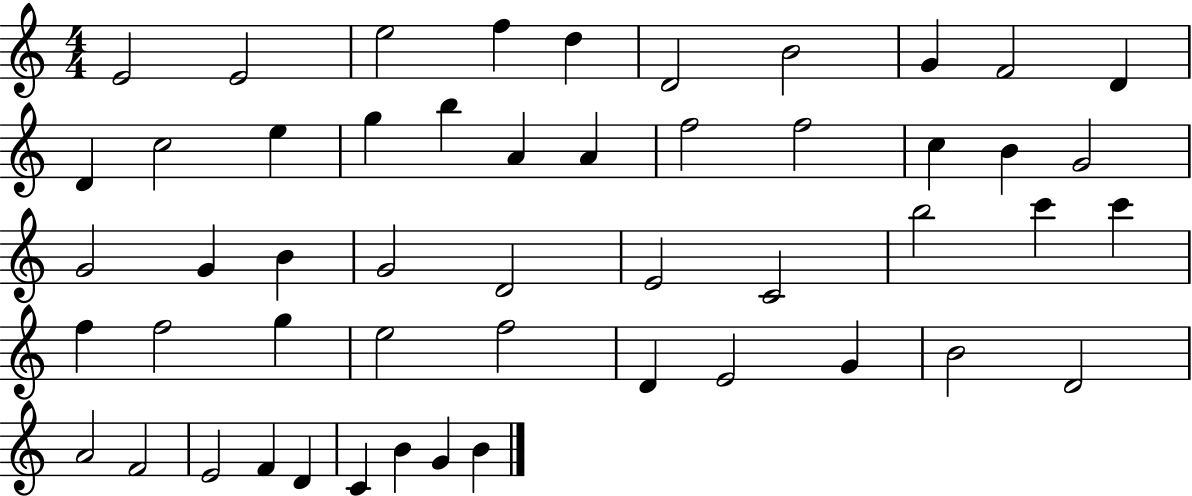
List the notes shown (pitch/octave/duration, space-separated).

E4/h E4/h E5/h F5/q D5/q D4/h B4/h G4/q F4/h D4/q D4/q C5/h E5/q G5/q B5/q A4/q A4/q F5/h F5/h C5/q B4/q G4/h G4/h G4/q B4/q G4/h D4/h E4/h C4/h B5/h C6/q C6/q F5/q F5/h G5/q E5/h F5/h D4/q E4/h G4/q B4/h D4/h A4/h F4/h E4/h F4/q D4/q C4/q B4/q G4/q B4/q